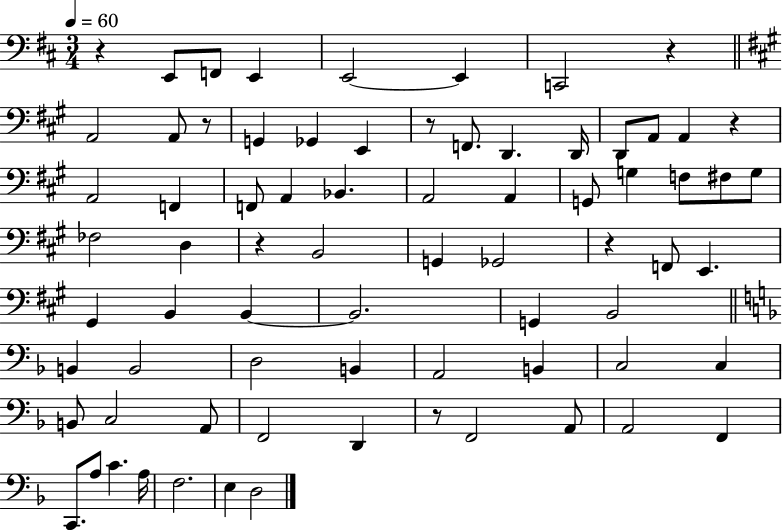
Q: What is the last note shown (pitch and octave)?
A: D3